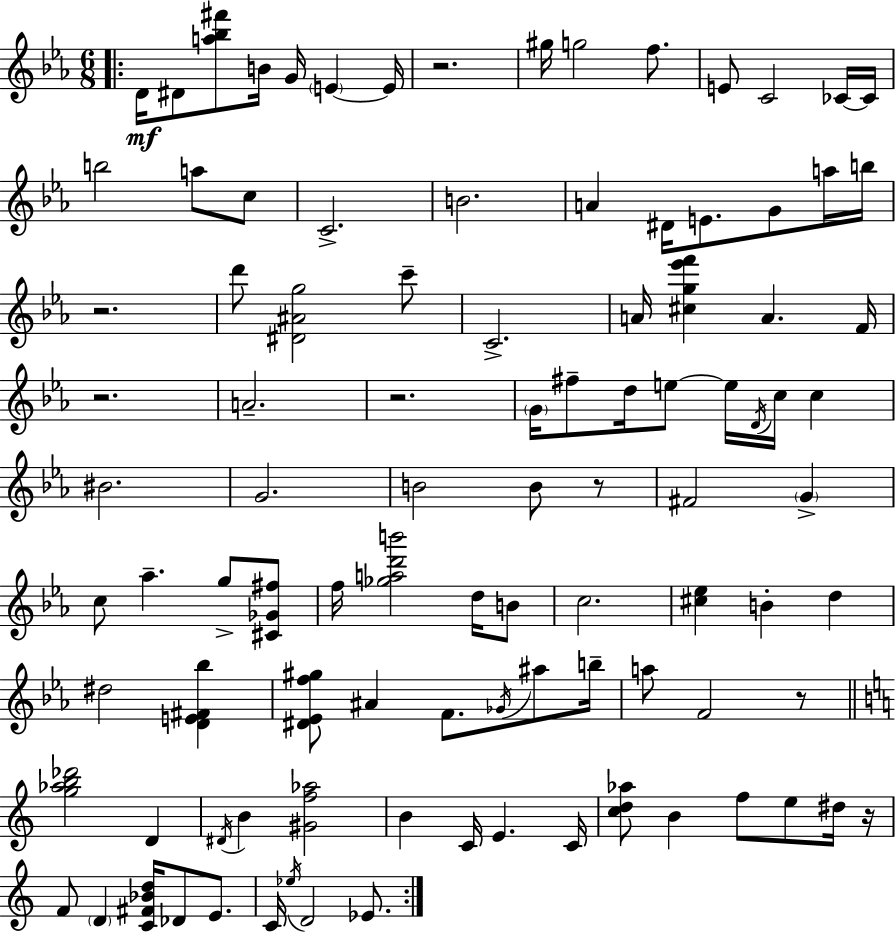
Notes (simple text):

D4/s D#4/e [A5,Bb5,F#6]/e B4/s G4/s E4/q E4/s R/h. G#5/s G5/h F5/e. E4/e C4/h Cb4/s Cb4/s B5/h A5/e C5/e C4/h. B4/h. A4/q D#4/s E4/e. G4/e A5/s B5/s R/h. D6/e [D#4,A#4,G5]/h C6/e C4/h. A4/s [C#5,G5,Eb6,F6]/q A4/q. F4/s R/h. A4/h. R/h. G4/s F#5/e D5/s E5/e E5/s {D4/s} C5/s C5/q B#4/h. G4/h. B4/h B4/e R/e F#4/h G4/q C5/e Ab5/q. G5/e [C#4,Gb4,F#5]/e F5/s [Gb5,A5,D6,B6]/h D5/s B4/e C5/h. [C#5,Eb5]/q B4/q D5/q D#5/h [D4,E4,F#4,Bb5]/q [D#4,Eb4,F5,G#5]/e A#4/q F4/e. {Gb4/s} A#5/e B5/s A5/e F4/h R/e [G5,Ab5,B5,Db6]/h D4/q {D#4/s} B4/q [G#4,F5,Ab5]/h B4/q C4/s E4/q. C4/s [C5,D5,Ab5]/e B4/q F5/e E5/e D#5/s R/s F4/e D4/q [C4,F#4,Bb4,D5]/s Db4/e E4/e. C4/s {Eb5/s} D4/h Eb4/e.